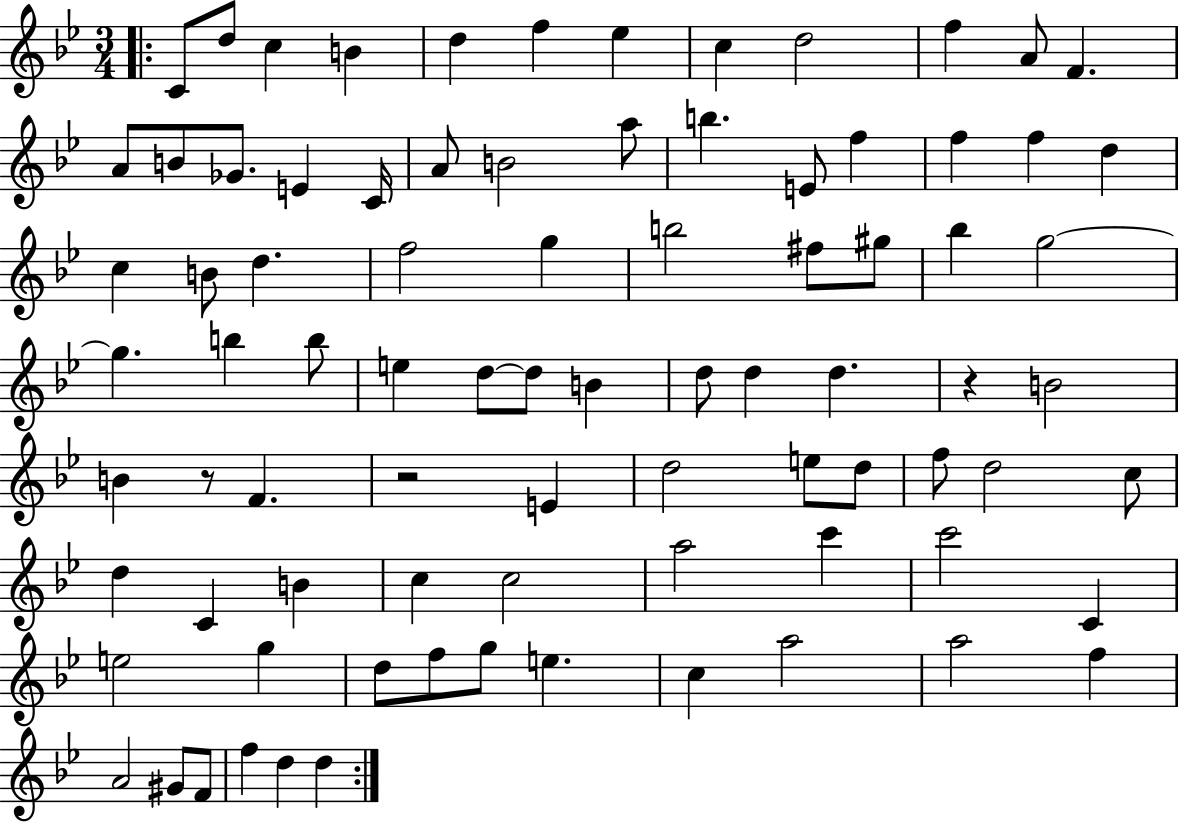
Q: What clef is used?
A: treble